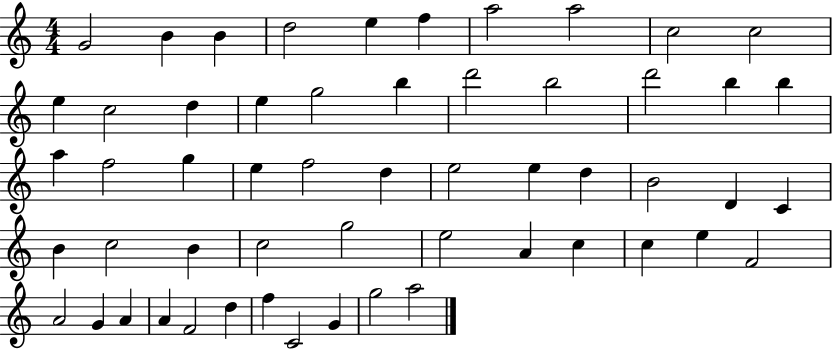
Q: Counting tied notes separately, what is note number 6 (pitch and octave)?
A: F5